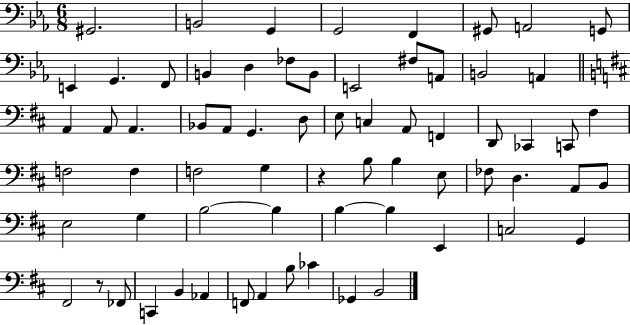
{
  \clef bass
  \numericTimeSignature
  \time 6/8
  \key ees \major
  gis,2. | b,2 g,4 | g,2 f,4 | gis,8 a,2 g,8 | \break e,4 g,4. f,8 | b,4 d4 fes8 b,8 | e,2 fis8 a,8 | b,2 a,4 | \break \bar "||" \break \key b \minor a,4 a,8 a,4. | bes,8 a,8 g,4. d8 | e8 c4 a,8 f,4 | d,8 ces,4 c,8 fis4 | \break f2 f4 | f2 g4 | r4 b8 b4 e8 | fes8 d4. a,8 b,8 | \break e2 g4 | b2~ b4 | b4~ b4 e,4 | c2 g,4 | \break fis,2 r8 fes,8 | c,4 b,4 aes,4 | f,8 a,4 b8 ces'4 | ges,4 b,2 | \break \bar "|."
}